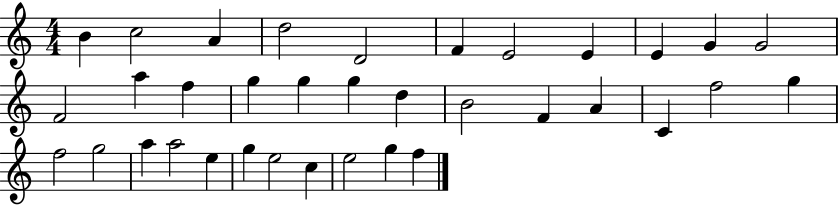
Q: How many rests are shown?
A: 0